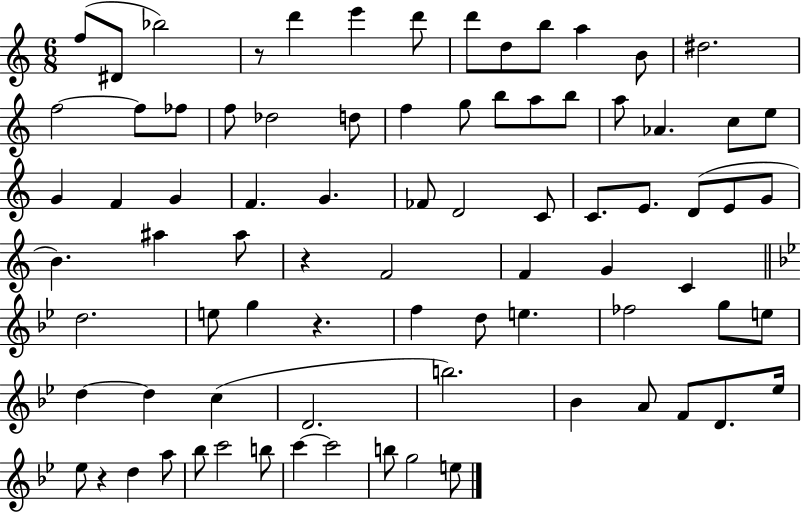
{
  \clef treble
  \numericTimeSignature
  \time 6/8
  \key c \major
  f''8( dis'8 bes''2) | r8 d'''4 e'''4 d'''8 | d'''8 d''8 b''8 a''4 b'8 | dis''2. | \break f''2~ f''8 fes''8 | f''8 des''2 d''8 | f''4 g''8 b''8 a''8 b''8 | a''8 aes'4. c''8 e''8 | \break g'4 f'4 g'4 | f'4. g'4. | fes'8 d'2 c'8 | c'8. e'8. d'8( e'8 g'8 | \break b'4.) ais''4 ais''8 | r4 f'2 | f'4 g'4 c'4 | \bar "||" \break \key bes \major d''2. | e''8 g''4 r4. | f''4 d''8 e''4. | fes''2 g''8 e''8 | \break d''4~ d''4 c''4( | d'2. | b''2.) | bes'4 a'8 f'8 d'8. ees''16 | \break ees''8 r4 d''4 a''8 | bes''8 c'''2 b''8 | c'''4~ c'''2 | b''8 g''2 e''8 | \break \bar "|."
}